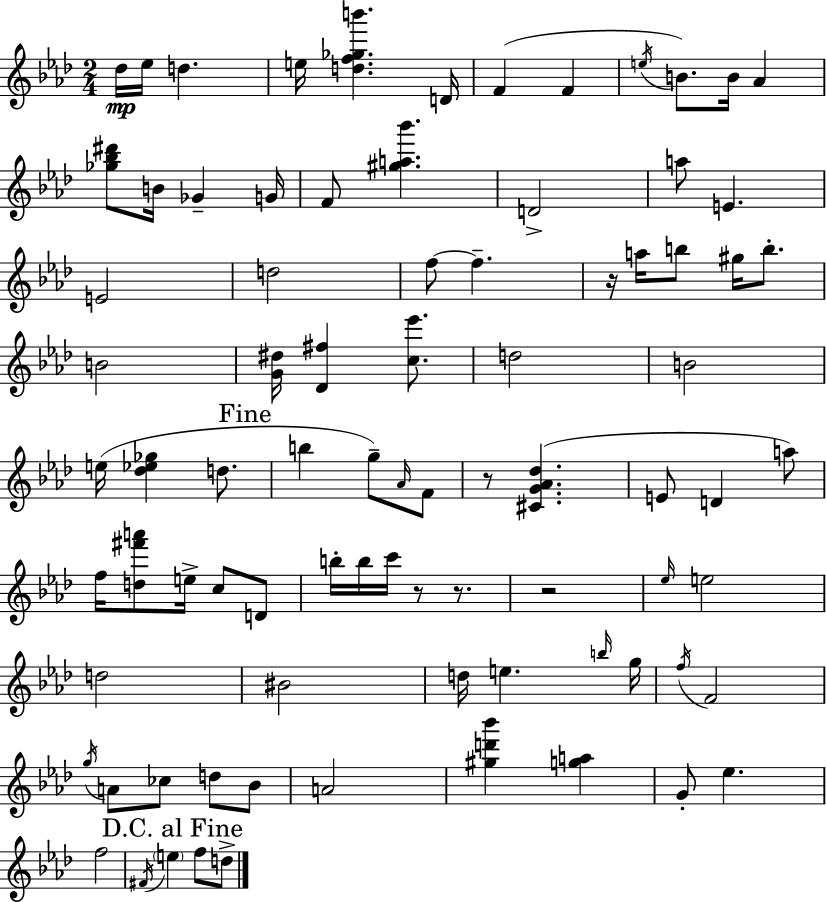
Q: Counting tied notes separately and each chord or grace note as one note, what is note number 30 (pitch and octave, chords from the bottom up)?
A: B4